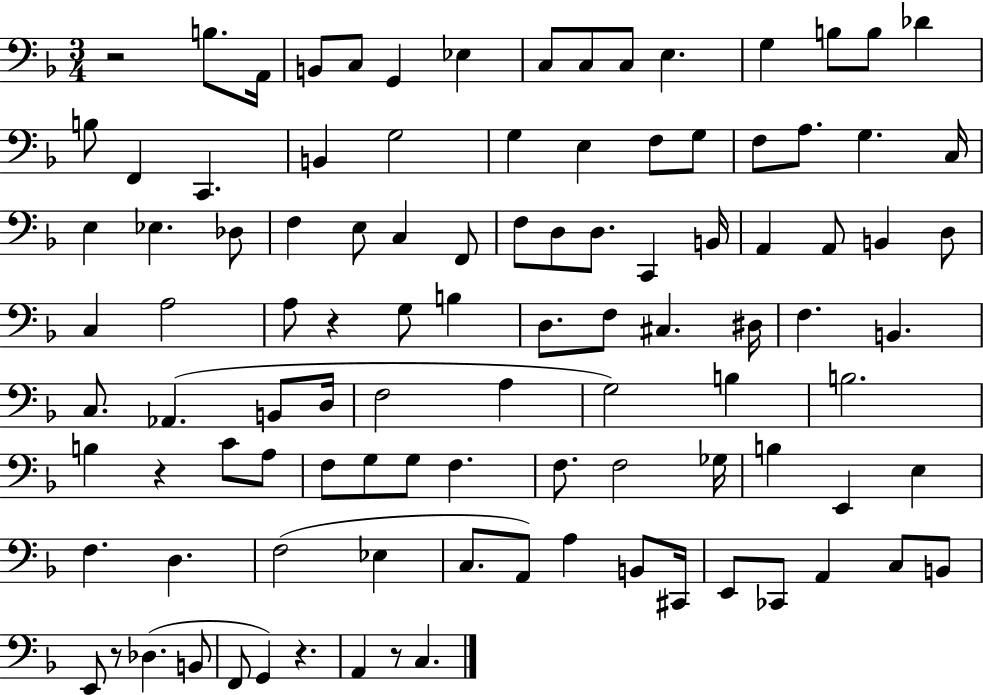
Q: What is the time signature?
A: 3/4